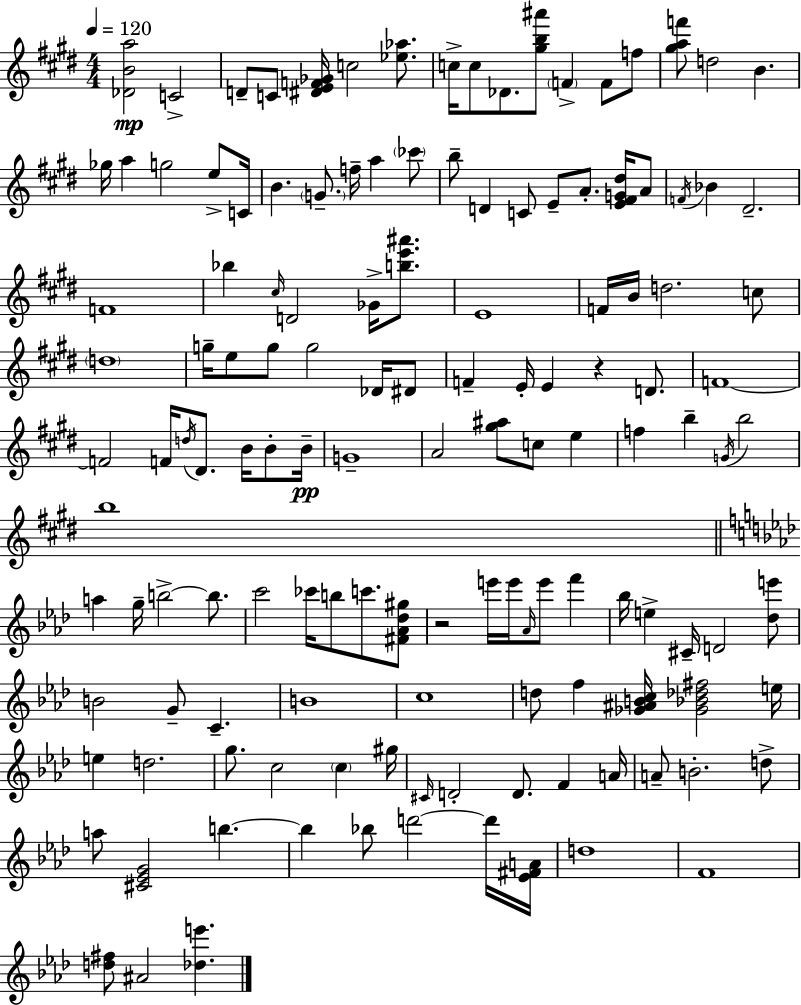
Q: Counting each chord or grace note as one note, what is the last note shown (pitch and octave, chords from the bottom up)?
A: [Db5,E6]